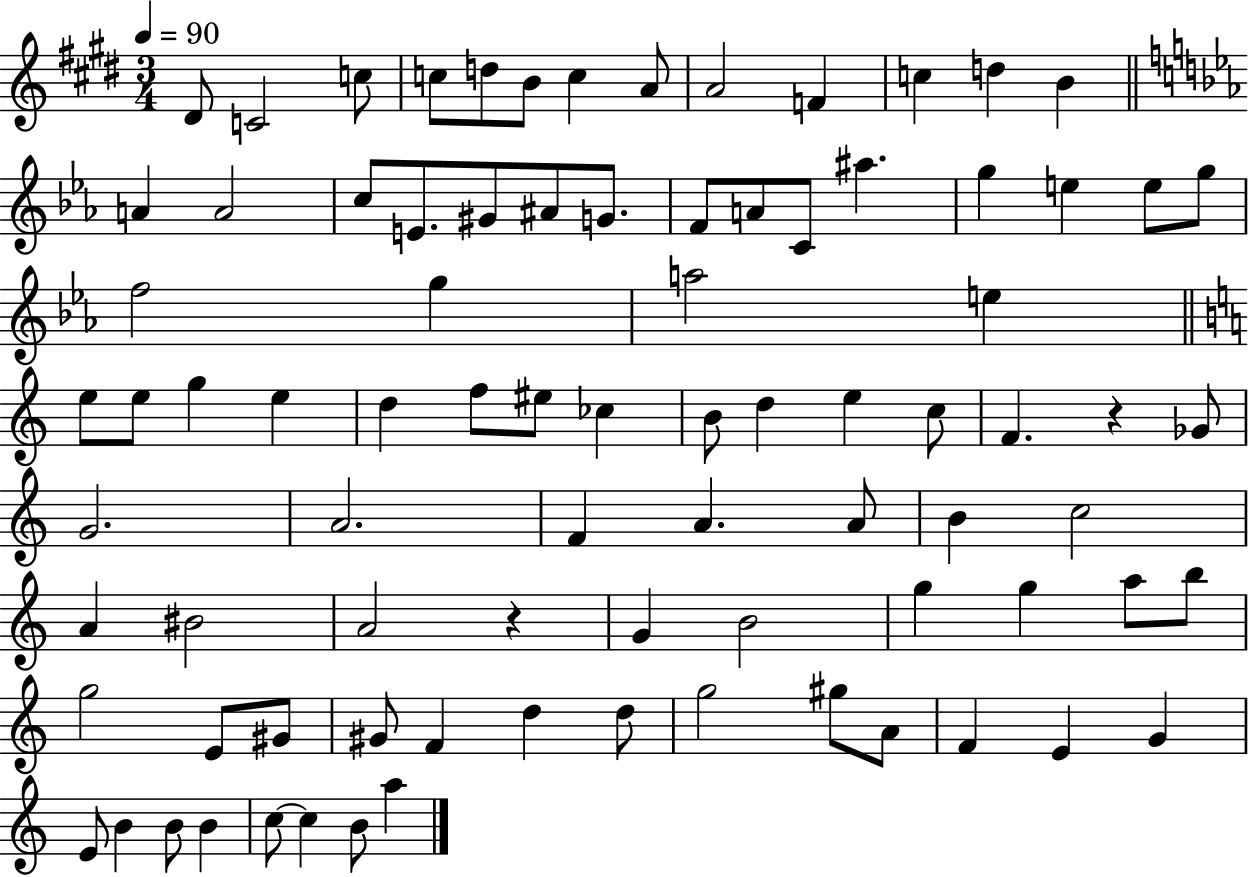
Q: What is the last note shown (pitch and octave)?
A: A5